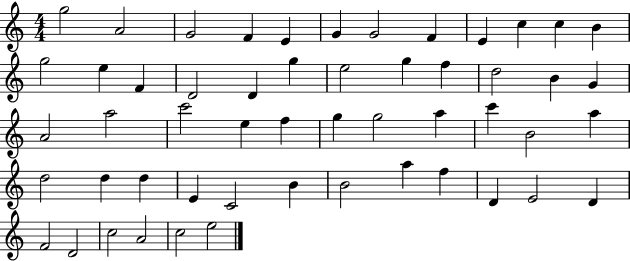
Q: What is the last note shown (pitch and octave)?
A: E5